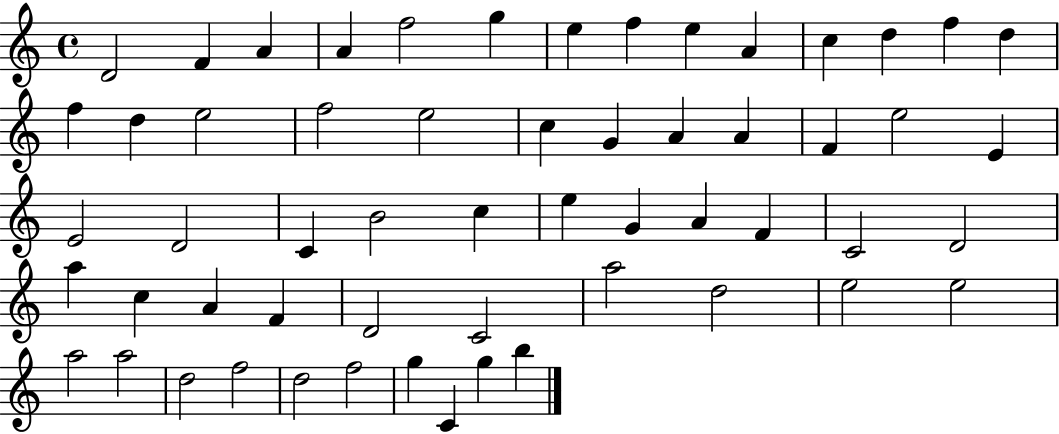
{
  \clef treble
  \time 4/4
  \defaultTimeSignature
  \key c \major
  d'2 f'4 a'4 | a'4 f''2 g''4 | e''4 f''4 e''4 a'4 | c''4 d''4 f''4 d''4 | \break f''4 d''4 e''2 | f''2 e''2 | c''4 g'4 a'4 a'4 | f'4 e''2 e'4 | \break e'2 d'2 | c'4 b'2 c''4 | e''4 g'4 a'4 f'4 | c'2 d'2 | \break a''4 c''4 a'4 f'4 | d'2 c'2 | a''2 d''2 | e''2 e''2 | \break a''2 a''2 | d''2 f''2 | d''2 f''2 | g''4 c'4 g''4 b''4 | \break \bar "|."
}